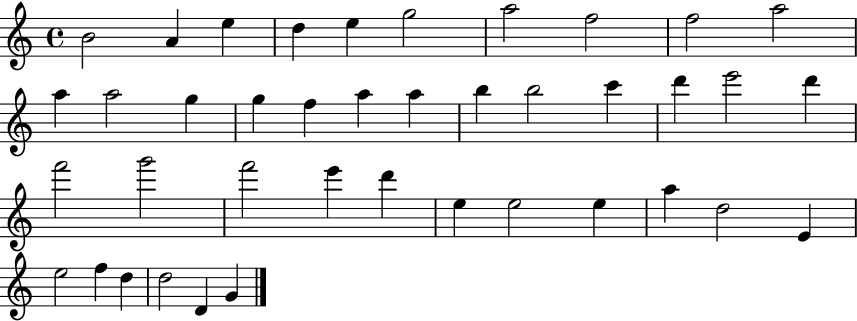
B4/h A4/q E5/q D5/q E5/q G5/h A5/h F5/h F5/h A5/h A5/q A5/h G5/q G5/q F5/q A5/q A5/q B5/q B5/h C6/q D6/q E6/h D6/q F6/h G6/h F6/h E6/q D6/q E5/q E5/h E5/q A5/q D5/h E4/q E5/h F5/q D5/q D5/h D4/q G4/q